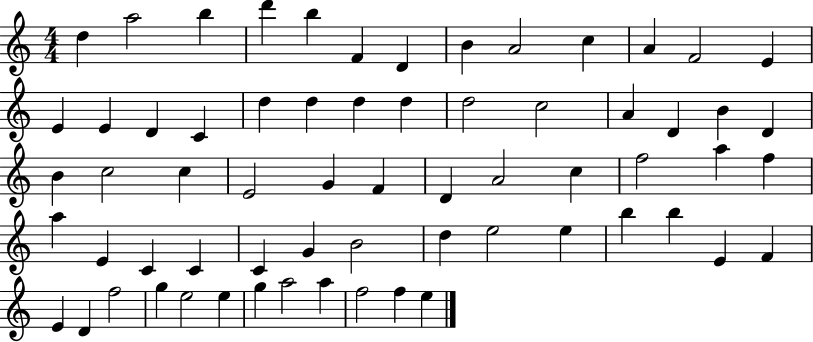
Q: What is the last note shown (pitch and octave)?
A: E5